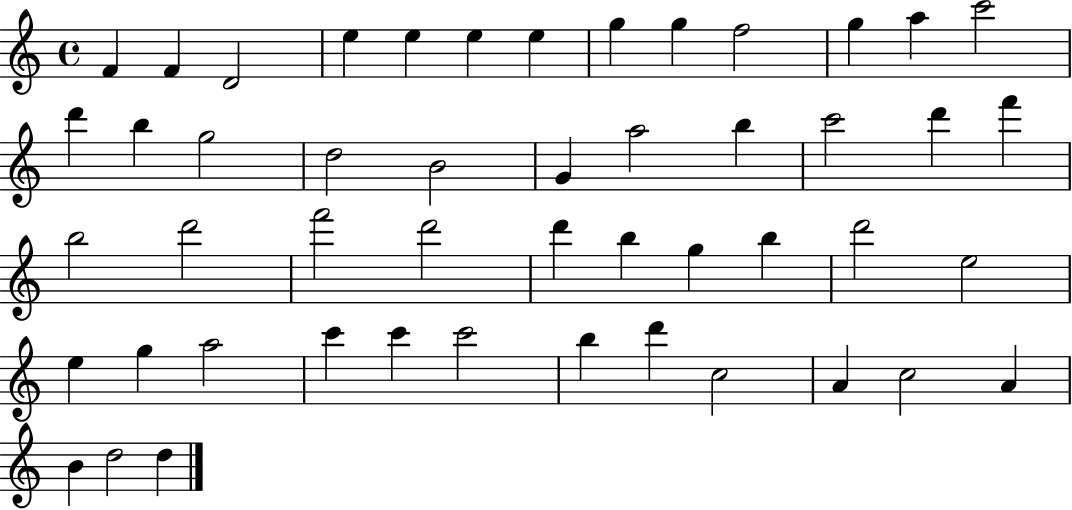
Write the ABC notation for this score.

X:1
T:
M:C
L:1/8
K:C
F2 F2 D4 | e2 e2 e2 e2 | g2 g2 f4 | g2 a2 c'4 |
d'2 b2 g4 | d4 B4 | G2 a4 b2 | c'4 d'2 f'2 |
b4 d'4 | f'4 d'4 | d'2 b2 g2 b2 | d'4 e4 |
e2 g2 a4 | c'2 c'2 c'4 | b2 d'2 c4 | A2 c4 A2 |
B2 d4 d2 |]